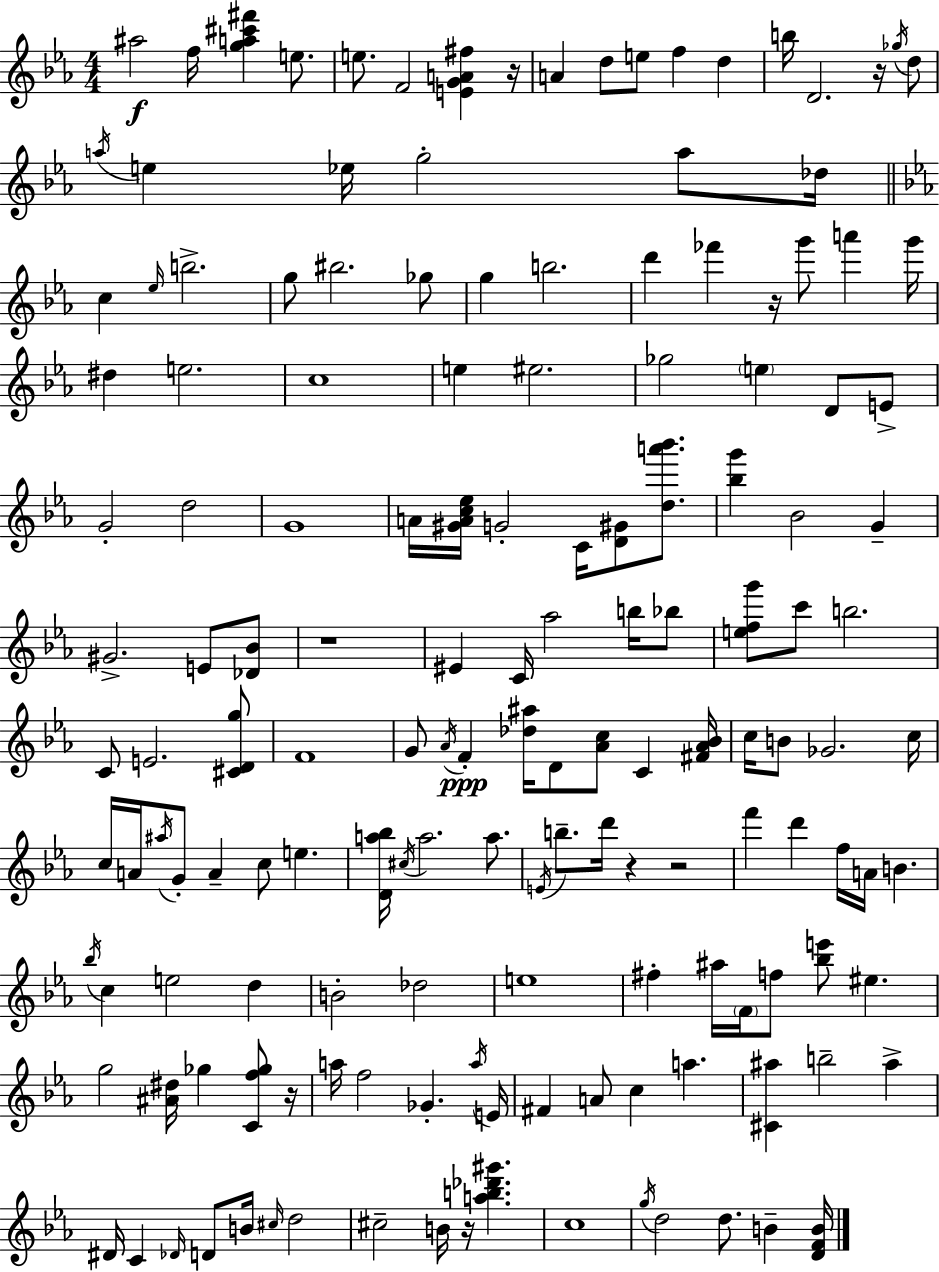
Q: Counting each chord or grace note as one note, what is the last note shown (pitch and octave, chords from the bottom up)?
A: [D4,F4,B4]